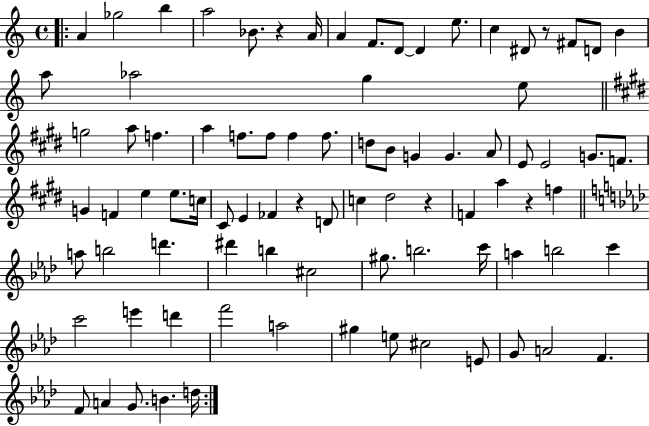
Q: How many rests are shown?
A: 5